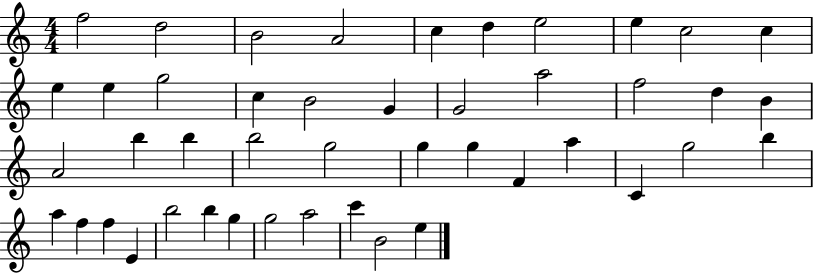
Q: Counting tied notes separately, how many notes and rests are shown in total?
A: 45